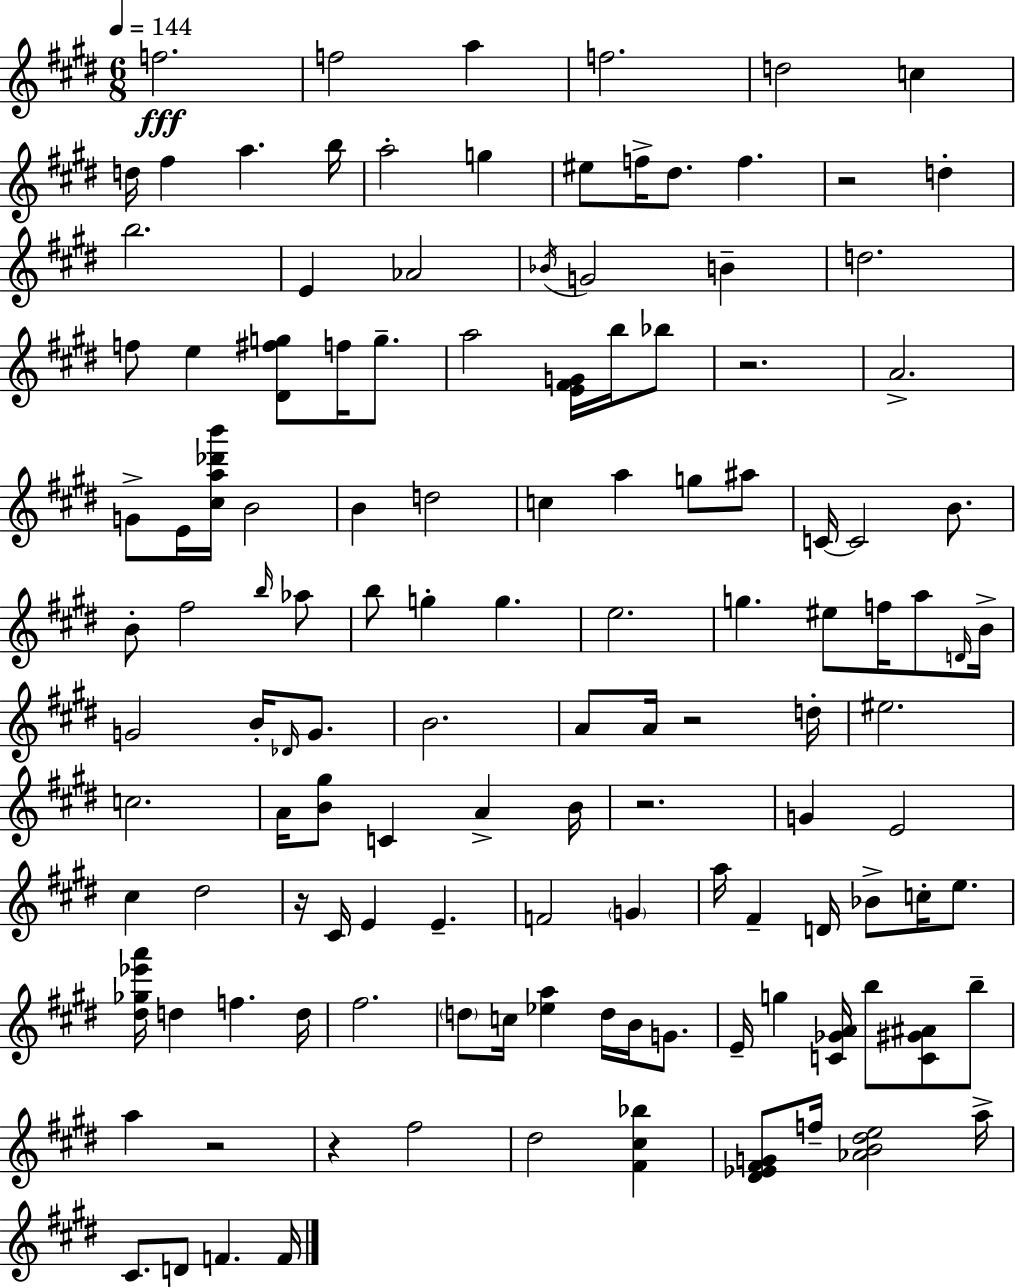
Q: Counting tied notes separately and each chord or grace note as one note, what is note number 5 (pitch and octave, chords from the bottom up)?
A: D5